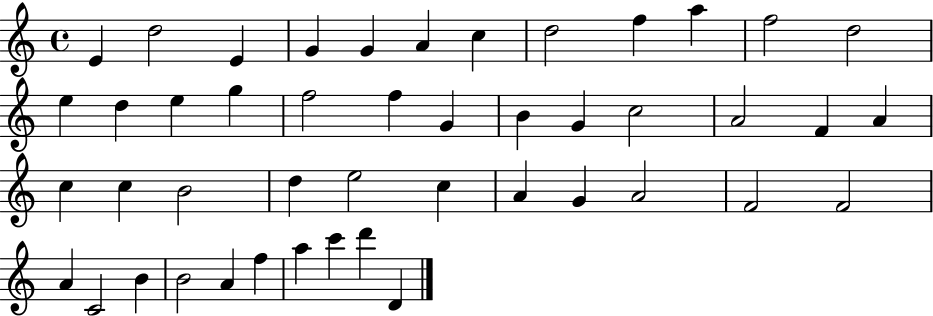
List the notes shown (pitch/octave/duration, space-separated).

E4/q D5/h E4/q G4/q G4/q A4/q C5/q D5/h F5/q A5/q F5/h D5/h E5/q D5/q E5/q G5/q F5/h F5/q G4/q B4/q G4/q C5/h A4/h F4/q A4/q C5/q C5/q B4/h D5/q E5/h C5/q A4/q G4/q A4/h F4/h F4/h A4/q C4/h B4/q B4/h A4/q F5/q A5/q C6/q D6/q D4/q